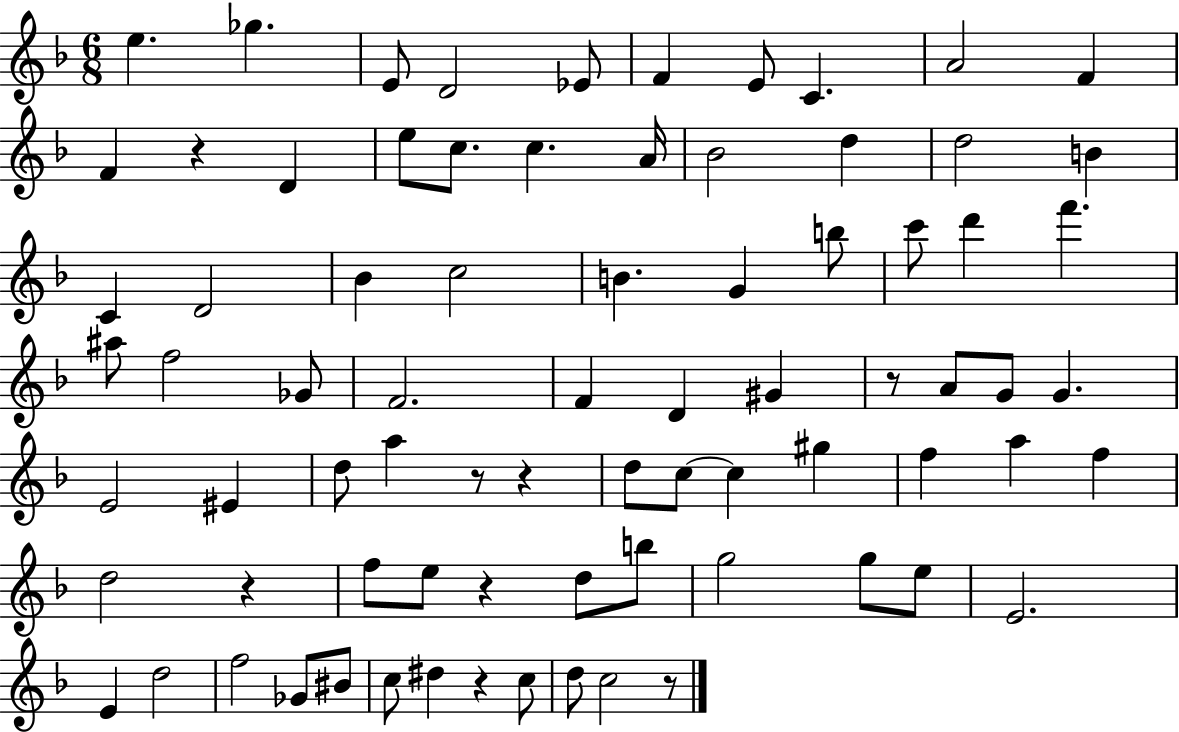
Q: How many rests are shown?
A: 8